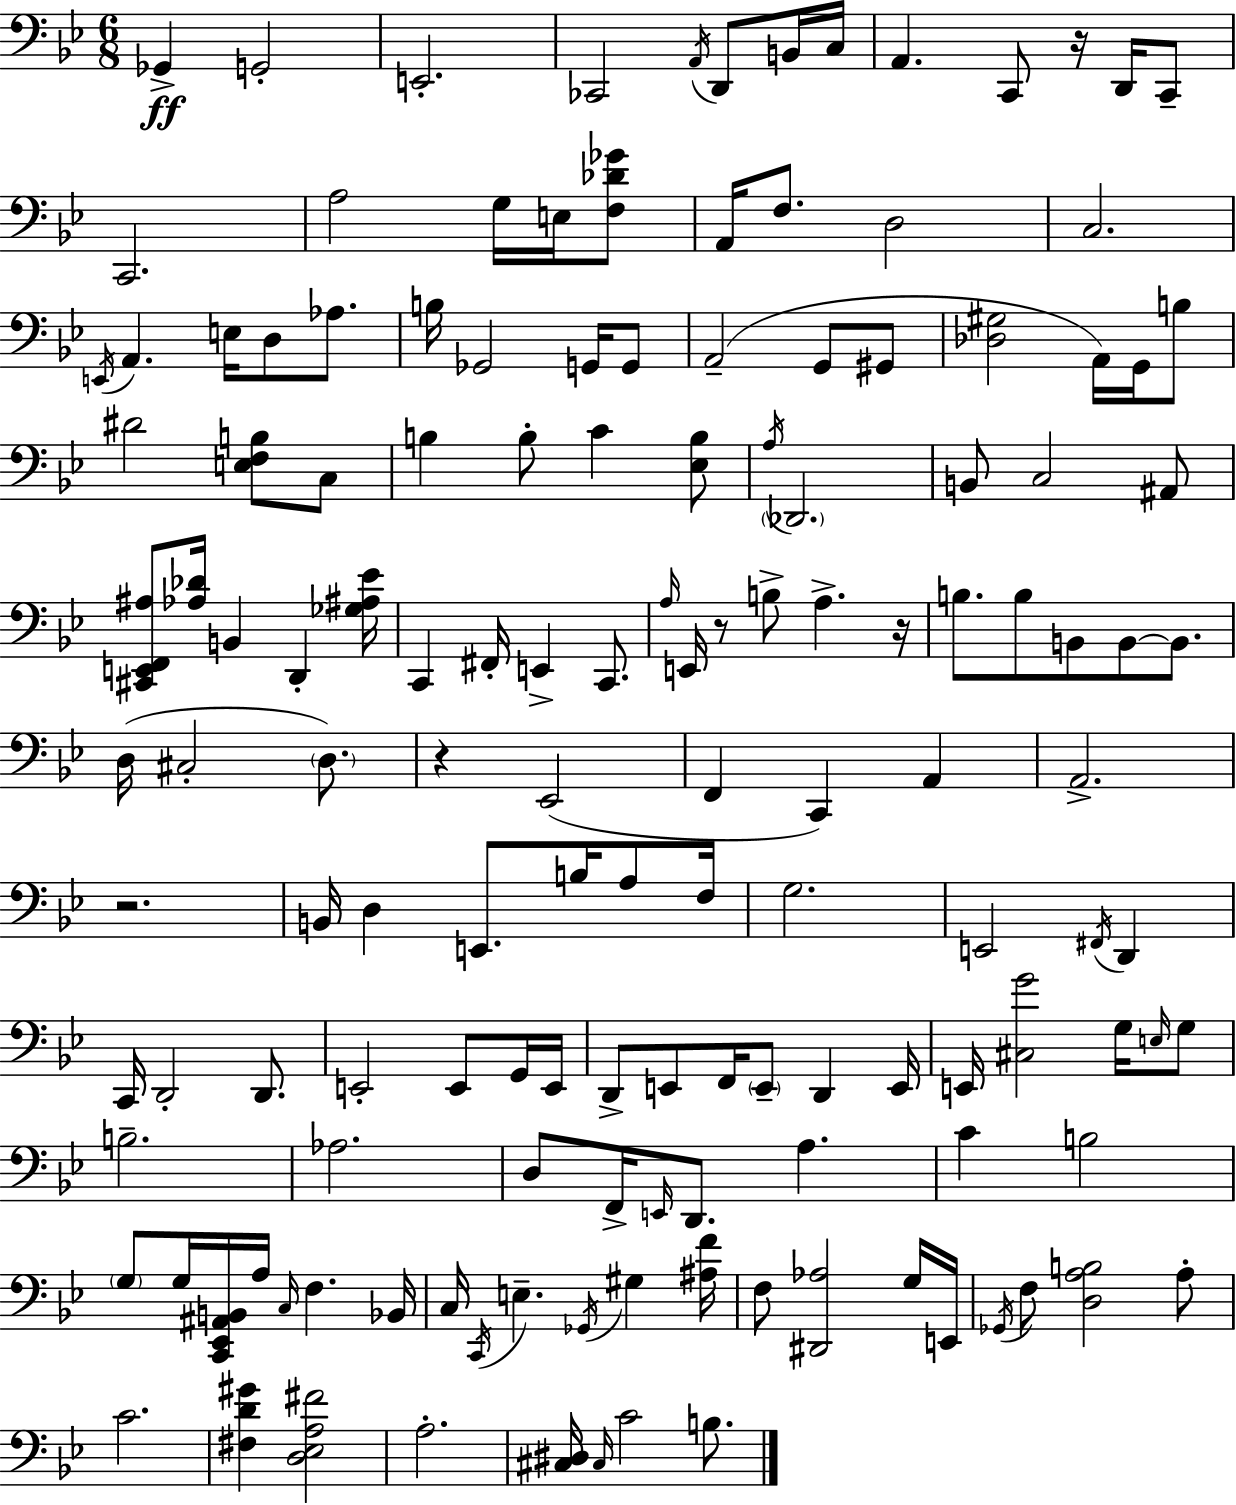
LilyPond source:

{
  \clef bass
  \numericTimeSignature
  \time 6/8
  \key g \minor
  ges,4->\ff g,2-. | e,2.-. | ces,2 \acciaccatura { a,16 } d,8 b,16 c16 | a,4. c,8 r16 d,16 c,8-- | \break c,2. | a2 g16 e16 <f des' ges'>8 | a,16 f8. d2 | c2. | \break \acciaccatura { e,16 } a,4. e16 d8 aes8. | b16 ges,2 g,16 g,8 | a,2--( g,8 gis,8 | <des gis>2 a,16) g,16 b8 | \break dis'2 <e f b>8 c8 | b4 b8-. c'4 <ees b>8 | \acciaccatura { a16 } \parenthesize des,2. | b,8 c2 ais,8 | \break <cis, e, f, ais>8 <aes des'>16 b,4 d,4-. <ges ais ees'>16 | c,4 fis,16-. e,4-> c,8. | \grace { a16 } e,16 r8 b8-> a4.-> r16 | b8. b8 b,8 b,8~ b,8. | \break d16( cis2-. \parenthesize d8.) | r4 ees,2( | f,4 c,4) a,4 | a,2.-> | \break r2. | b,16 d4 e,8. b16 a8 f16 | g2. | e,2 \acciaccatura { fis,16 } d,4 | \break c,16 d,2-. d,8. | e,2-. e,8 g,16 e,16 | d,8-> e,8 f,16 \parenthesize e,8-- d,4 e,16 | e,16 <cis g'>2 g16 \grace { e16 } g8 | \break b2.-- | aes2. | d8 f,16-> \grace { e,16 } d,8. a4. | c'4 b2 | \break \parenthesize g8 g16 <c, ees, ais, b,>16 a16 \grace { c16 } f4. bes,16 | c16 \acciaccatura { c,16 } e4.-- \acciaccatura { ges,16 } gis4 <ais f'>16 | f8 <dis, aes>2 g16 e,16 | \acciaccatura { ges,16 } f8 <d a b>2 a8-. | \break c'2. | <fis d' gis'>4 <d ees a fis'>2 | a2.-. | <cis dis>16 \grace { cis16 } c'2 b8. | \break \bar "|."
}